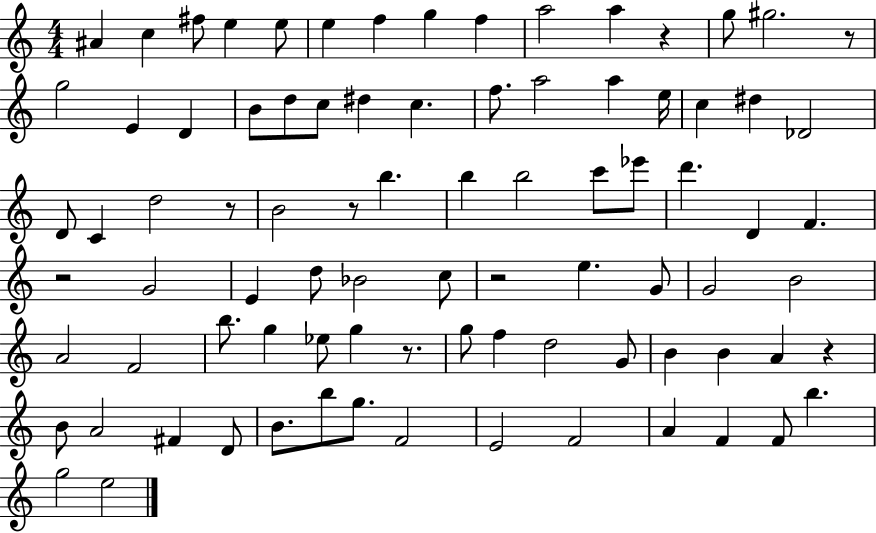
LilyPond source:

{
  \clef treble
  \numericTimeSignature
  \time 4/4
  \key c \major
  ais'4 c''4 fis''8 e''4 e''8 | e''4 f''4 g''4 f''4 | a''2 a''4 r4 | g''8 gis''2. r8 | \break g''2 e'4 d'4 | b'8 d''8 c''8 dis''4 c''4. | f''8. a''2 a''4 e''16 | c''4 dis''4 des'2 | \break d'8 c'4 d''2 r8 | b'2 r8 b''4. | b''4 b''2 c'''8 ees'''8 | d'''4. d'4 f'4. | \break r2 g'2 | e'4 d''8 bes'2 c''8 | r2 e''4. g'8 | g'2 b'2 | \break a'2 f'2 | b''8. g''4 ees''8 g''4 r8. | g''8 f''4 d''2 g'8 | b'4 b'4 a'4 r4 | \break b'8 a'2 fis'4 d'8 | b'8. b''8 g''8. f'2 | e'2 f'2 | a'4 f'4 f'8 b''4. | \break g''2 e''2 | \bar "|."
}